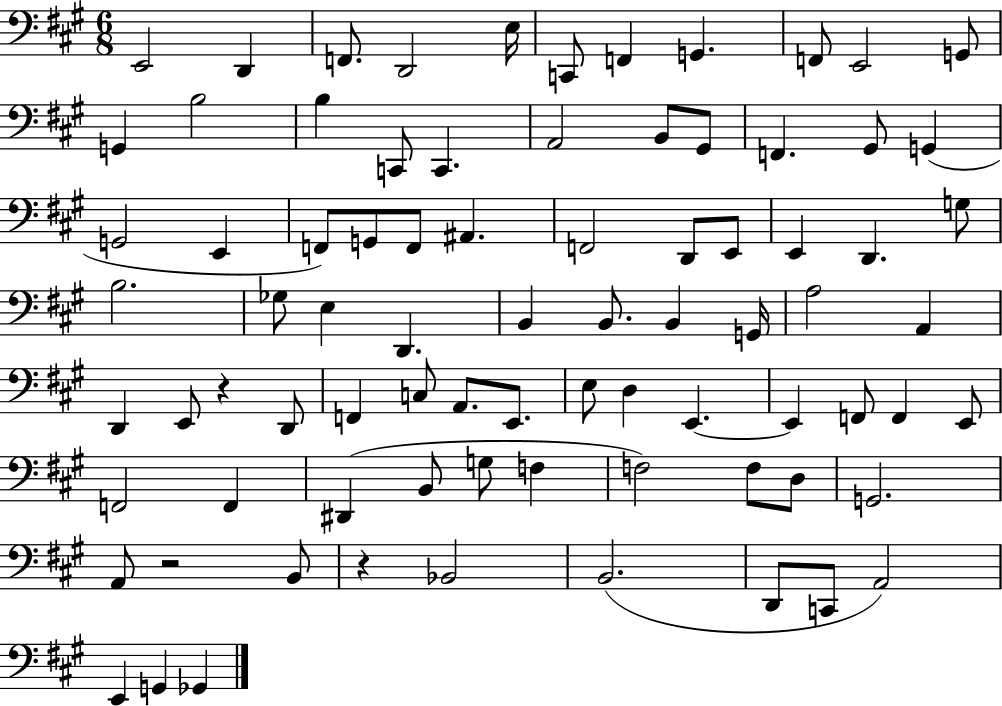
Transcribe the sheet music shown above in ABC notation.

X:1
T:
M:6/8
L:1/8
K:A clef=bass
E,,4 D,,2 | =F,,3/2 D,,4 E,/2 | =C,, =F,,2 =G,,3 | =F,, E,,4 =G,, |
=G,,2 B,4 | B,2 =C,, =C,,3 | A,,4 B,, G,, | =F,,3 G,, (=G,,2 |
=G,,4 E,,2 | =F,,) =G,, =F,, ^A,,3 | =F,,4 D,, E,, | E,,2 D,,3 =G, |
B,6 | _G, E,2 D,,3 | B,,2 B,,3/2 B,,2 =G,,/2 | A,4 A,,2 |
D,,2 E,, z2 D,, | =F,,2 =C, A,,3/2 E,,3/2 | E, D,2 E,,3- | E,,2 =F,, =F,,2 E,, |
=F,,4 =F,,2 | (^D,,2 B,, =G, =F,2 | =F,4) =F, D, | =G,,6 |
A,, z4 B,, | z2 _B,,4 | (B,,6 | D,, =C,, A,,4) |
E,,2 =G,,2 _G,,2 |]